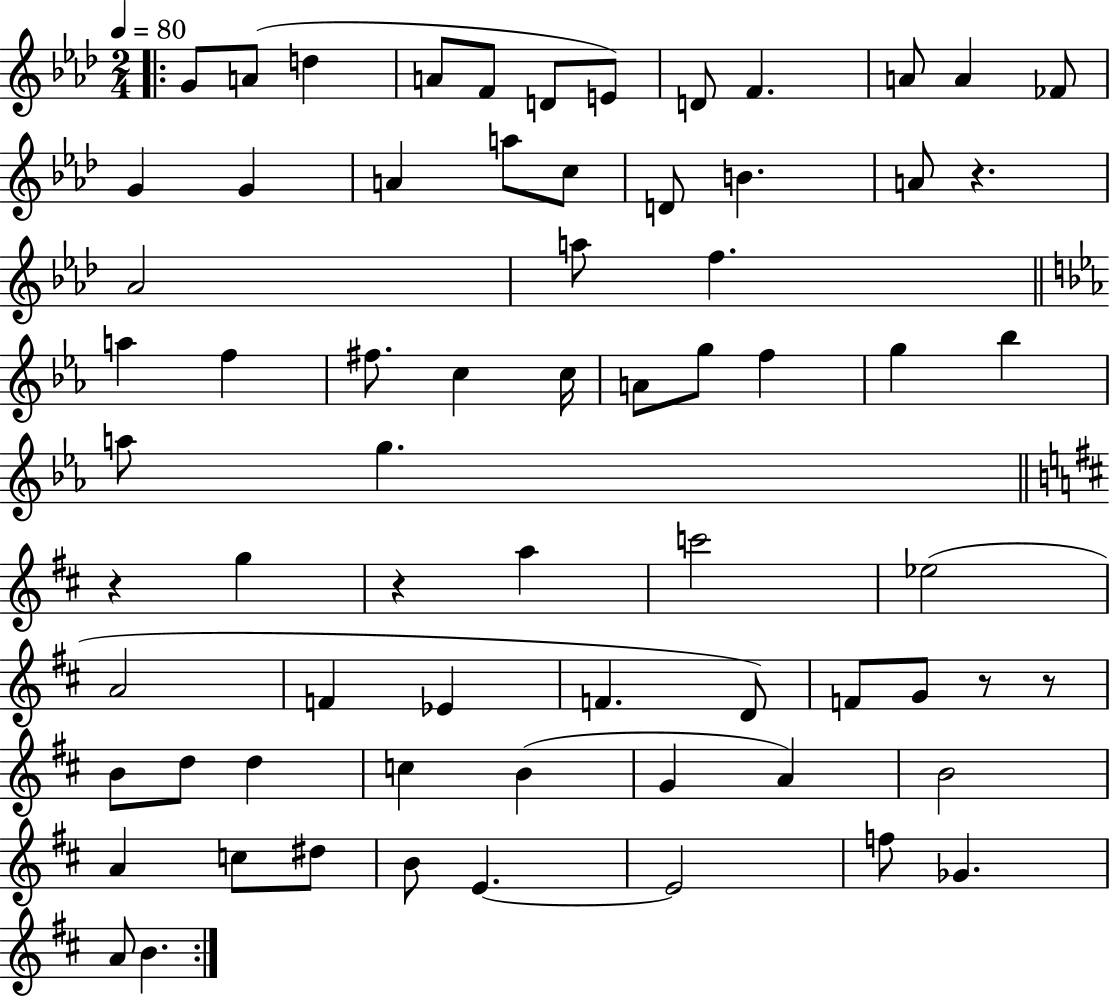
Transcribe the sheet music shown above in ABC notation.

X:1
T:
M:2/4
L:1/8
Q:1/4=80
K:Ab
|: G (=A =d2 | =A F =D =E) | =D F3 | =A =A2 _F |
G2 G2 | =A2 =a c | =D =B3 | =A z3 |
A4 | =a f3 ||
K:Eb
=a2 f2 | ^f3/2 c2 c/2 | =A g f2 | g2 b2 |
=a g3 ||
K:D
z2 g2 | z2 a2 | =c'4 | (_e4 |
A4 | =F2 _E2 | =F3 D) | =F G z z |
B d d2 | =c2 (B2 | G2 A2) | B4 |
A2 =c ^d | B E3- | E4 | =f _G3 |
A B3 :|